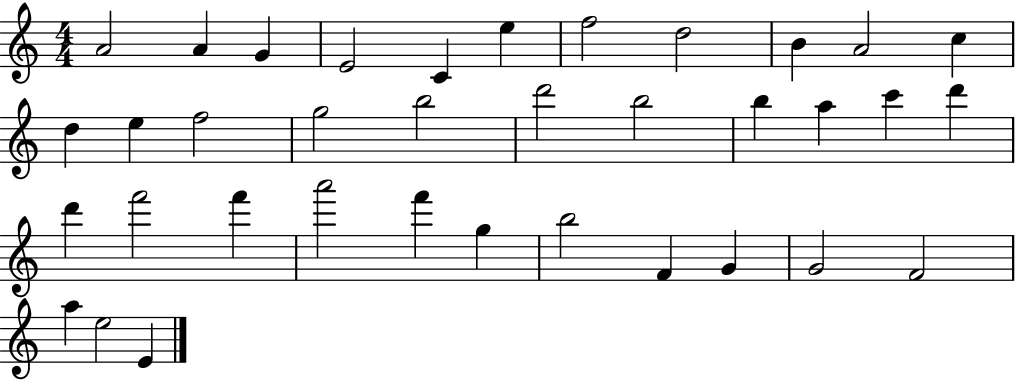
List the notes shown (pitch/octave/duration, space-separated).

A4/h A4/q G4/q E4/h C4/q E5/q F5/h D5/h B4/q A4/h C5/q D5/q E5/q F5/h G5/h B5/h D6/h B5/h B5/q A5/q C6/q D6/q D6/q F6/h F6/q A6/h F6/q G5/q B5/h F4/q G4/q G4/h F4/h A5/q E5/h E4/q